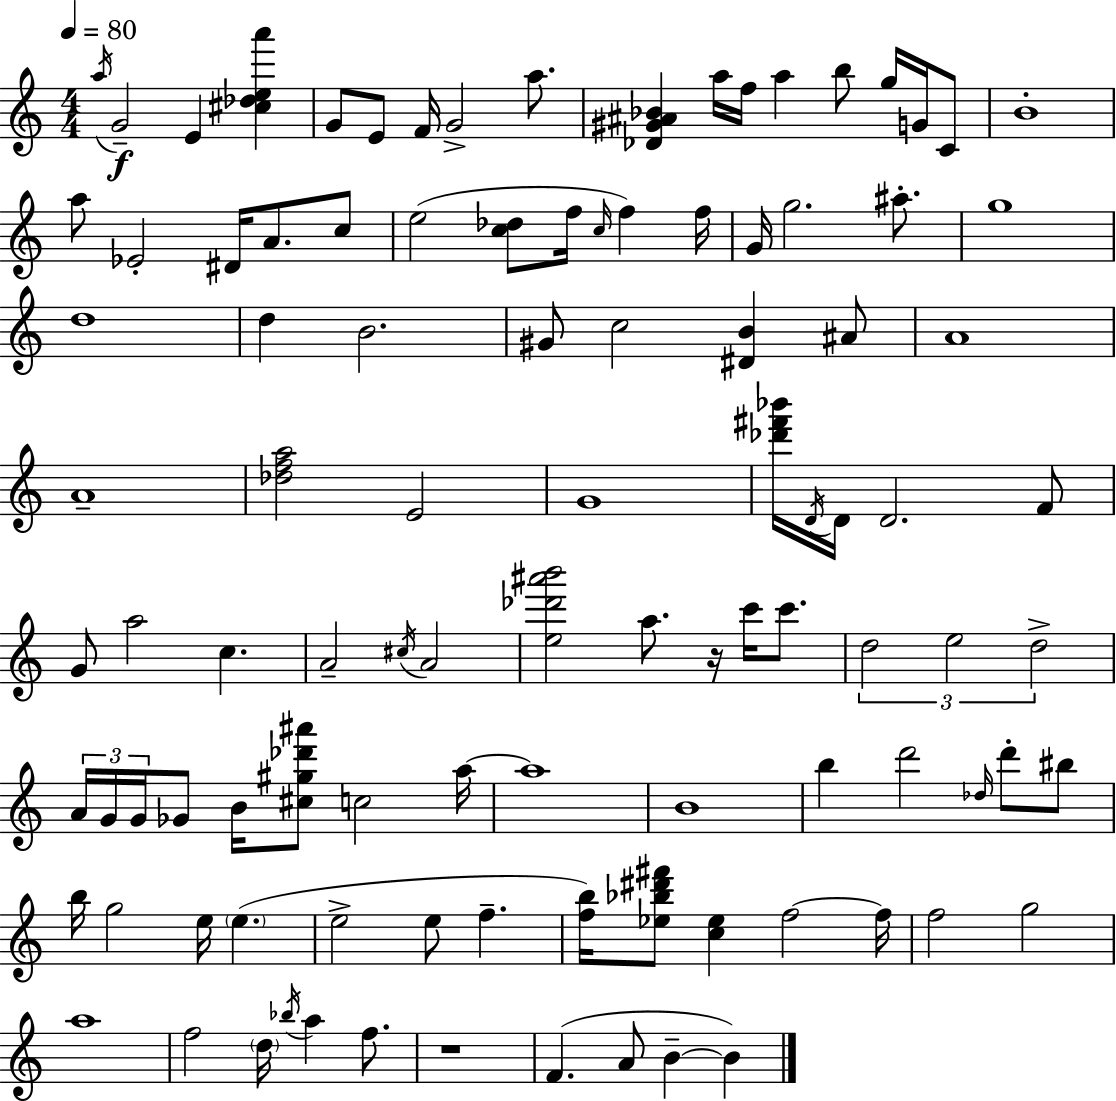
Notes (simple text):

{A5/s} G4/h E4/q [C#5,Db5,E5,A6]/q G4/e E4/e F4/s G4/h A5/e. [Db4,G#4,A#4,Bb4]/q A5/s F5/s A5/q B5/e G5/s G4/s C4/e B4/w A5/e Eb4/h D#4/s A4/e. C5/e E5/h [C5,Db5]/e F5/s {C5/s} F5/q F5/s G4/s G5/h. A#5/e. G5/w D5/w D5/q B4/h. G#4/e C5/h [D#4,B4]/q A#4/e A4/w A4/w [Db5,F5,A5]/h E4/h G4/w [Db6,F#6,Bb6]/s {D4/s} D4/s D4/h. F4/e G4/e A5/h C5/q. A4/h {C#5/s} A4/h [E5,Db6,A#6,B6]/h A5/e. R/s C6/s C6/e. 3(D5/h E5/h D5/h) 3(A4/s G4/s G4/s) Gb4/e B4/s [C#5,G#5,Db6,A#6]/e C5/h A5/s A5/w B4/w B5/q D6/h {Db5/s} D6/e B#5/e B5/s G5/h E5/s E5/q. E5/h E5/e F5/q. [F5,B5]/s [Eb5,Bb5,D#6,F#6]/e [C5,Eb5]/q F5/h F5/s F5/h G5/h A5/w F5/h D5/s {Bb5/s} A5/q F5/e. R/w F4/q. A4/e B4/q B4/q